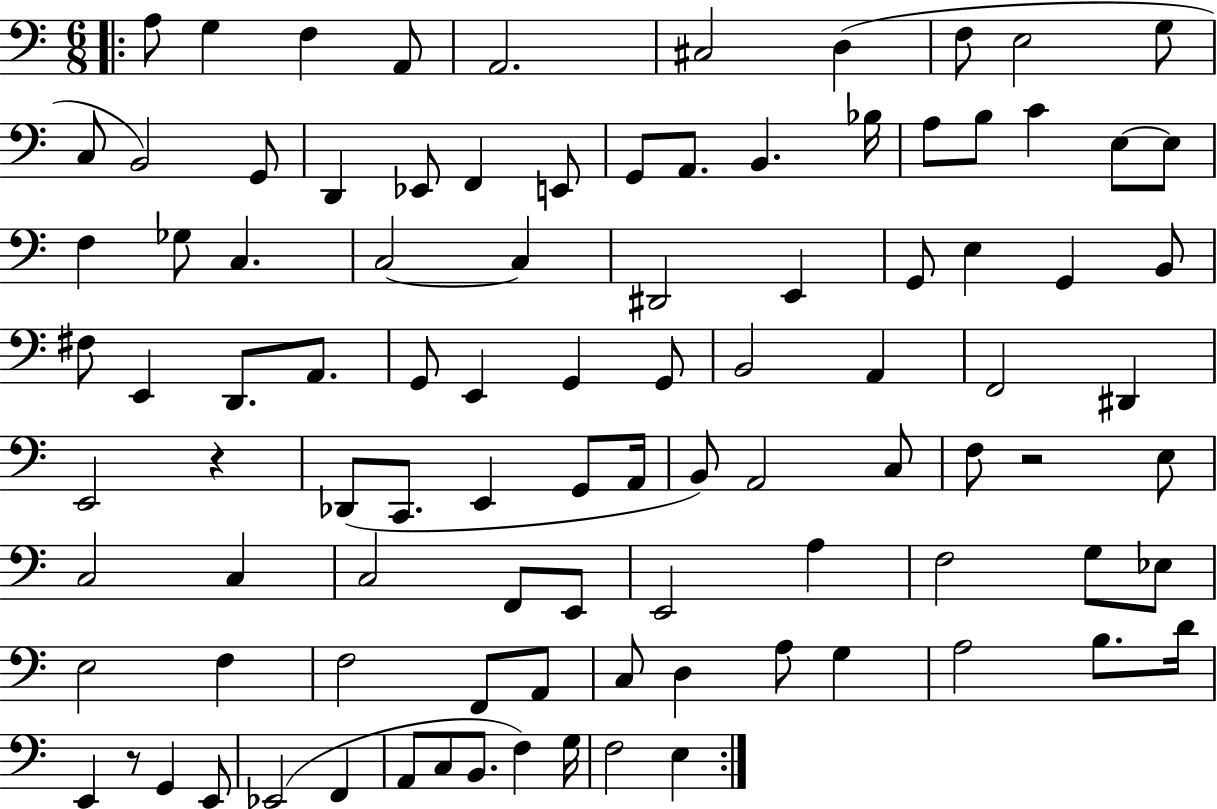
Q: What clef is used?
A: bass